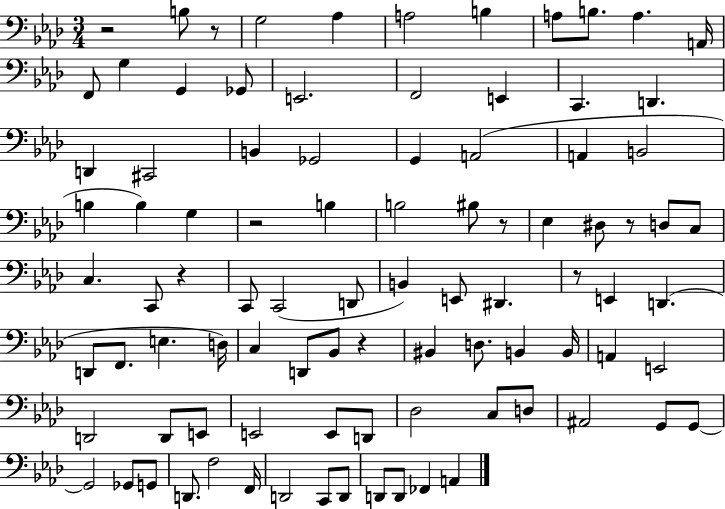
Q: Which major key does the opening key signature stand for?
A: Ab major